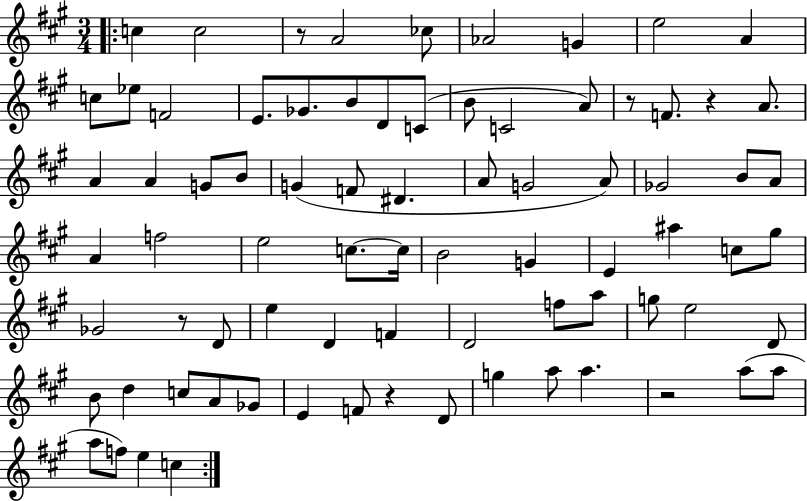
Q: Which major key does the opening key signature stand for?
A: A major